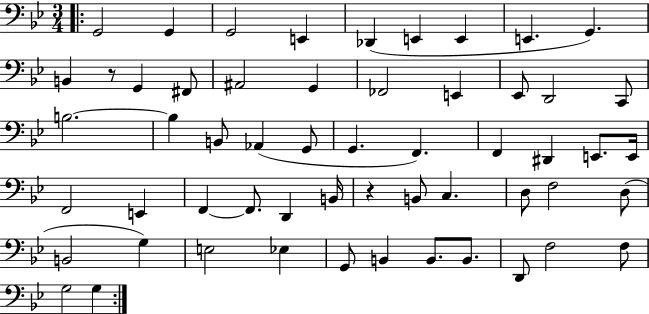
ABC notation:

X:1
T:
M:3/4
L:1/8
K:Bb clef=bass
|: G,,4 G,,2 | G,,4 =E,,2 | (_D,,2 =E,,2 =E,,2 | =E,,3 G,,3) |
=B,,2 z G,,2 ^F,, | ^A,,4 G,,2 | _F,,4 =E,,2 | E,, D,,4 C,, |
=B,6- | =B,2 =B,, (_A,,2 G,, | G,,3 F,,3) | F,,2 ^D,,2 =E,,3/2 =E,,/2 |
F,,4 =E,,2 | F,,2- F,,3/2 D,,2 =B,,/2 | z2 =B,, C,3 | D, F,4 (D, |
=B,,4 G,2) | =E,4 _E,2 | G,, =B,,2 =B,,3/2 =B,,3/2 | D,, F,4 F, |
G,4 G,2 :|